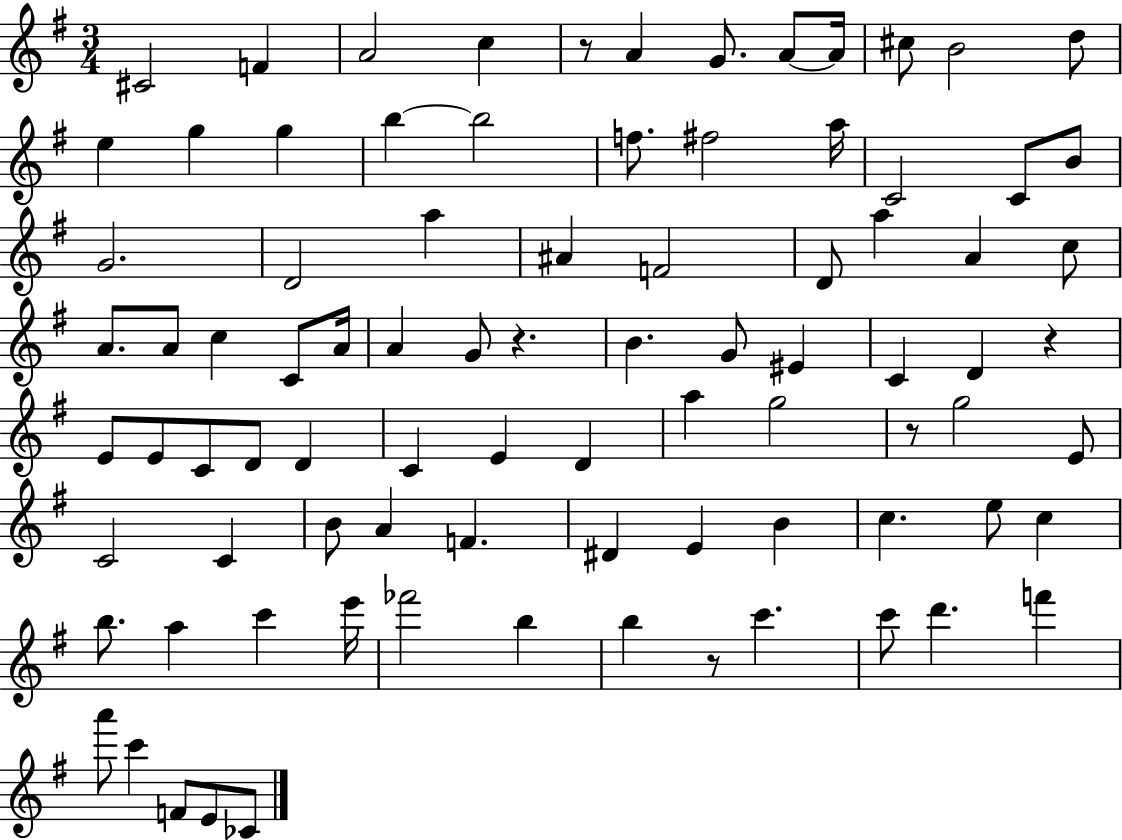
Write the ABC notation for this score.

X:1
T:
M:3/4
L:1/8
K:G
^C4 =F2 | A4 c2 | z A2 G3/2 A- A/2 | ^c B4 d |
e2 g2 g2 | b2- b4 | =f3/2 ^f4 a/2 | C4 C B |
G6 | D4 a2 | ^A2 =F4 | D a2 A2 c |
A3/2 A c2 C A/2 | A2 G z3 | B3 G ^E2 | C2 D2 z2 |
E E C D D2 | C2 E2 D2 | a2 g4 | z g4 E |
C4 C2 | B A2 =F3 | ^D2 E2 B2 | c3 e c2 |
b3/2 a2 c'2 e'/2 | _f'4 b2 | b2 z c'3 | c' d'3 =f'2 |
a' c'2 =F E _C |]